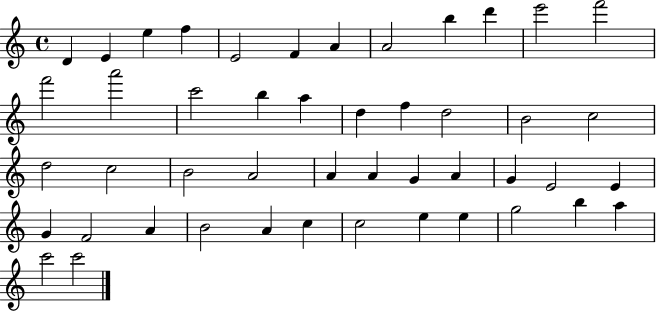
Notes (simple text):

D4/q E4/q E5/q F5/q E4/h F4/q A4/q A4/h B5/q D6/q E6/h F6/h F6/h A6/h C6/h B5/q A5/q D5/q F5/q D5/h B4/h C5/h D5/h C5/h B4/h A4/h A4/q A4/q G4/q A4/q G4/q E4/h E4/q G4/q F4/h A4/q B4/h A4/q C5/q C5/h E5/q E5/q G5/h B5/q A5/q C6/h C6/h